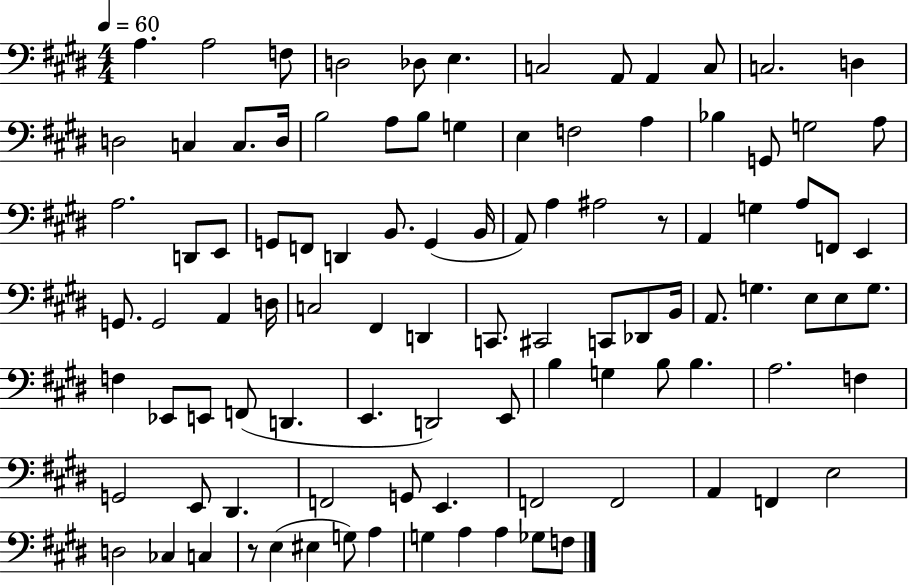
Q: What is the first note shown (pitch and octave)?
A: A3